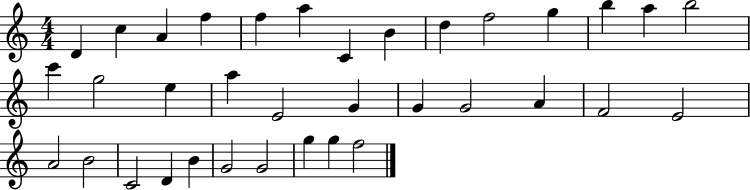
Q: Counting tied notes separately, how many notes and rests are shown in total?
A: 35